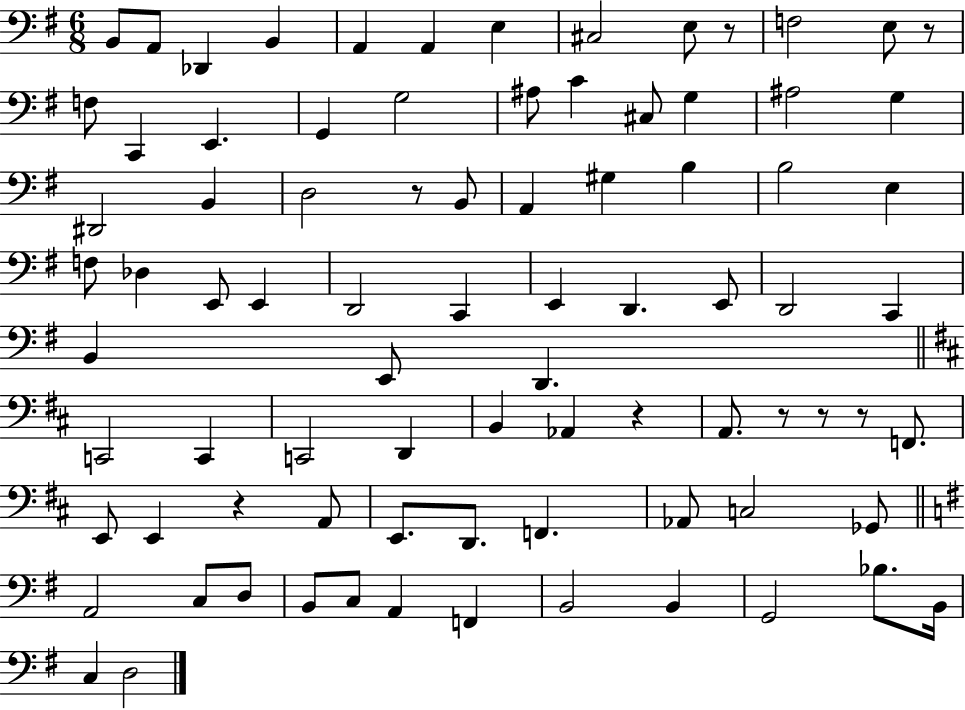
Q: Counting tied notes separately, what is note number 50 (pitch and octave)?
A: B2